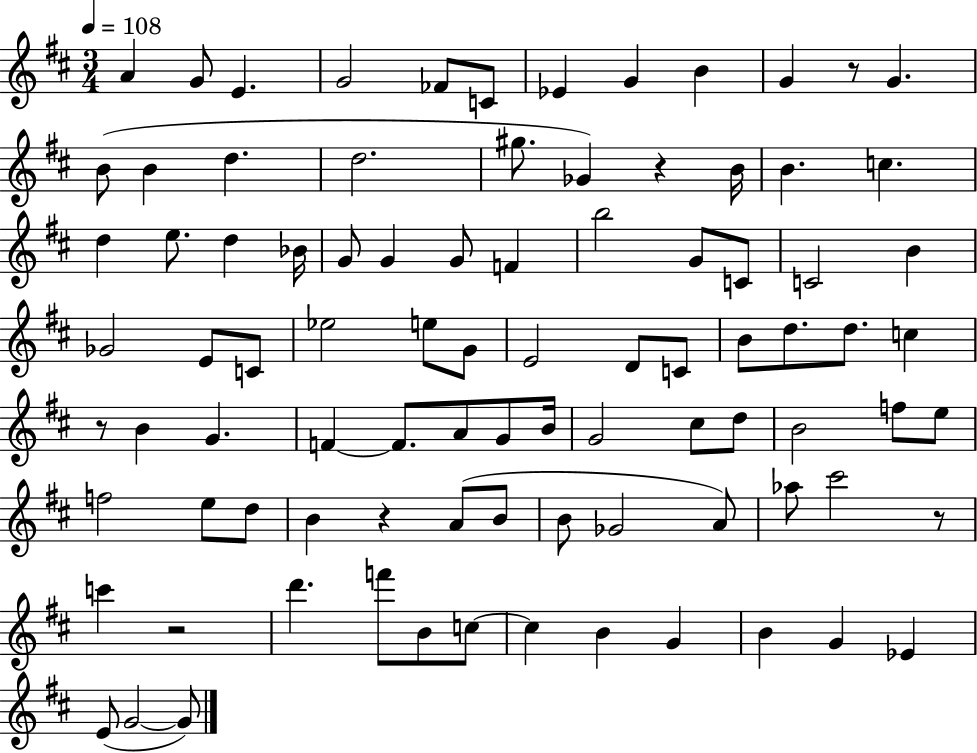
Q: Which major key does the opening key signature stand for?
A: D major